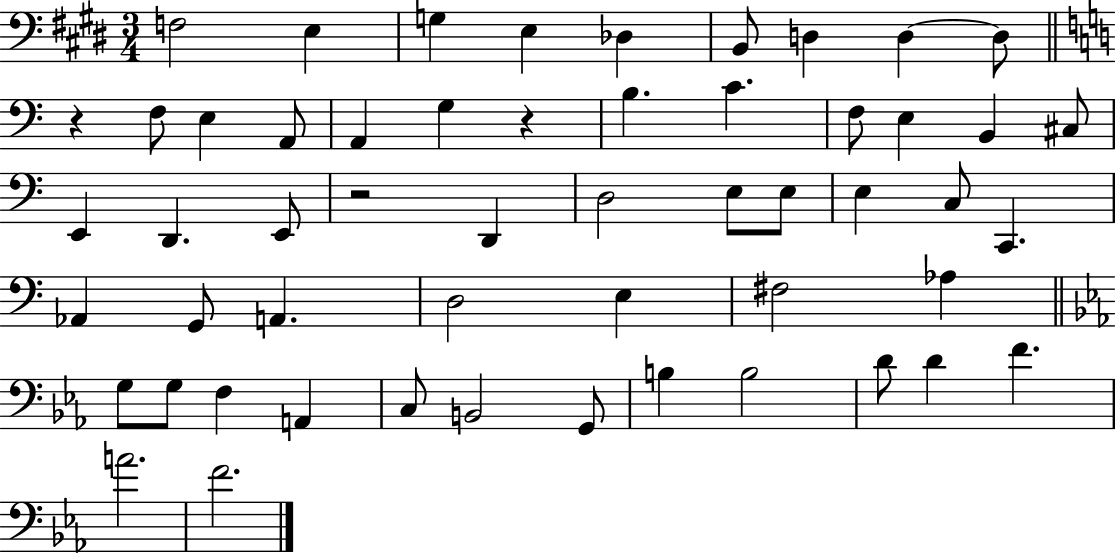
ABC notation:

X:1
T:
M:3/4
L:1/8
K:E clef=bass
=F,4 E,2 | =G,2 E,2 _D,2 | B,, =D,2 =D,2- =D, ||
K:Am clef=bass
z2 F, E,2 A,, | A,,2 G,2 z2 | B,3 C3 | F, E,2 B,,2 ^C, |
E,,2 D,,3 E,, | z4 D,,2 | D,4 E, E, | E,2 C, C,,3 |
_A,,2 G,, =A,,3 | D,4 E,2 | ^F,4 _A,2 ||
K:Cm clef=bass
G, G, F,2 =A,,2 | C, =B,,4 G,, | =B,2 =B,4 | D D2 F3 |
=A6 | F6 |]